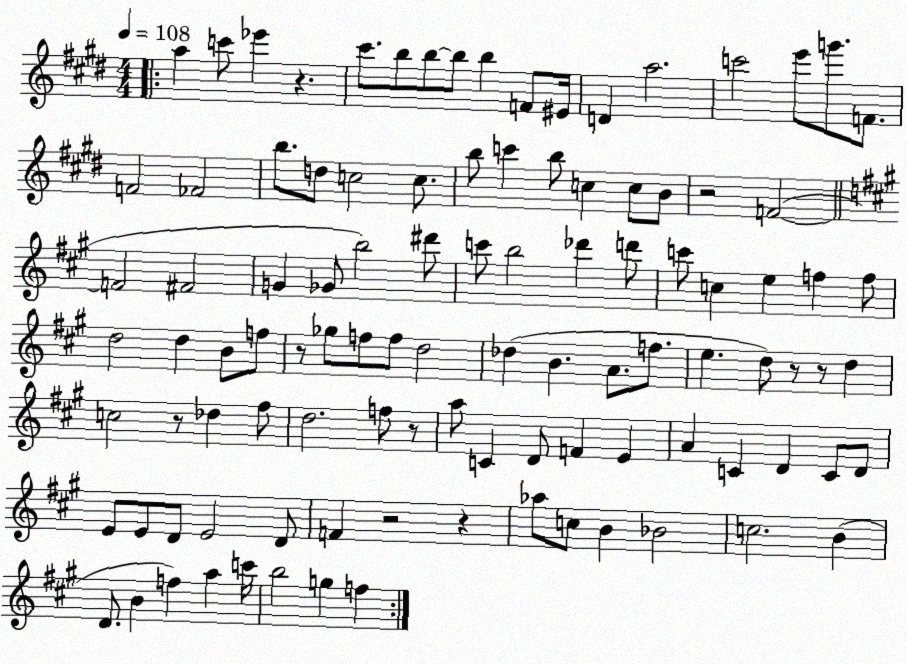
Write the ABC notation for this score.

X:1
T:
M:4/4
L:1/8
Q:1/4=108
K:E
|: a2 =c' _e'2 z3 | c'3/2 b b- b b2 =F ^E/2 | =D2 a6 | =c'4 e' =g'3/2 =F3/2 |
=F4 _F4 | b3/2 =d =c4 =c3/2 | b =c'2 b =c2 =c B | z4 (=F4- ||
K:A
=F4 ^F4 | =G2 _G b4) ^d' | =c' b4 _d'2 =d' | =c' =c2 e2 =f2 =f |
d4 d2 B =f | z _g =f =f d4 | (_d2 B3 A3/2 =f3/2 | e3 d) z z d2 |
=c4 z _d2 f | d6 =f z | a =C2 D =F2 E2 | A2 =C2 D2 =C D |
E E D E4 D | =F2 z4 z2 | _a =c B2 _B4 | =c6 (B2 |
D3/2 B2 =f2) a2 =c'/2 | b4 =g2 =f2 :|